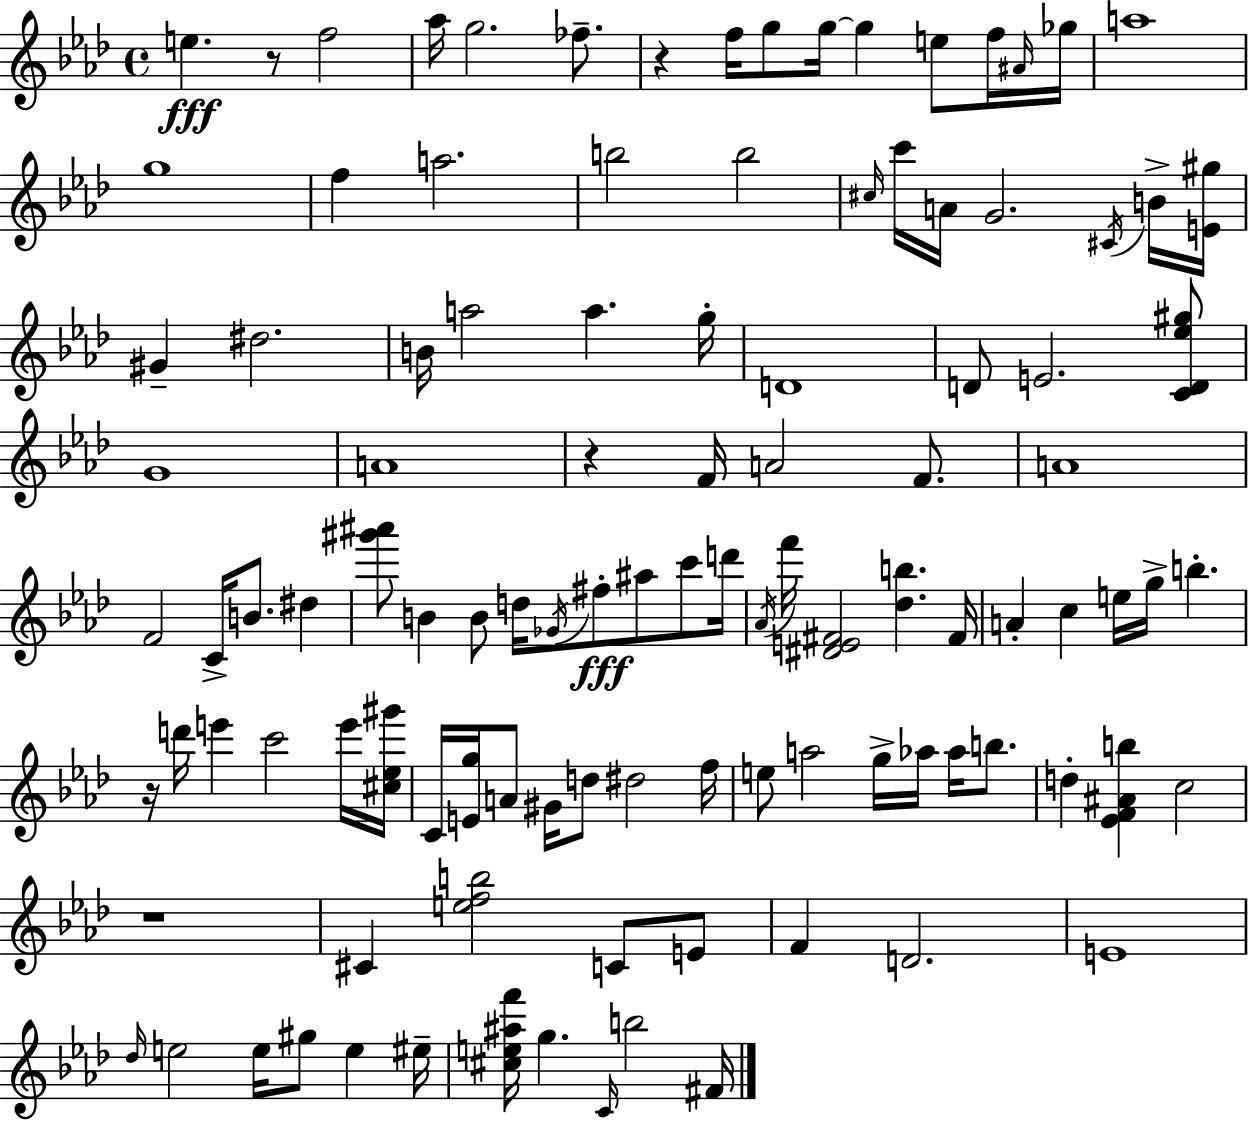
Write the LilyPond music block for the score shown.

{
  \clef treble
  \time 4/4
  \defaultTimeSignature
  \key aes \major
  e''4.\fff r8 f''2 | aes''16 g''2. fes''8.-- | r4 f''16 g''8 g''16~ g''4 e''8 f''16 \grace { ais'16 } ges''16 | a''1 | \break g''1 | f''4 a''2. | b''2 b''2 | \grace { cis''16 } c'''16 a'16 g'2. \acciaccatura { cis'16 } b'16-> <e' gis''>16 | \break gis'4-- dis''2. | b'16 a''2 a''4. g''16-. | d'1 | d'8 e'2. <c' d' ees'' gis''>8 | \break g'1 | a'1 | r4 f'16 a'2 f'8. | a'1 | \break f'2 c'16-> b'8. dis''4 | <gis''' ais'''>8 b'4 b'8 d''16 \acciaccatura { ges'16 } fis''8-.\fff ais''8 c'''8 d'''16 | \acciaccatura { aes'16 } f'''16 <dis' e' fis'>2 <des'' b''>4. fis'16 | a'4-. c''4 e''16 g''16-> b''4.-. | \break r16 d'''16 e'''4 c'''2 e'''16 <cis'' ees'' gis'''>16 | c'16 <e' g''>16 a'8 gis'16 d''8 dis''2 f''16 | e''8 a''2 g''16-> aes''16 aes''16 b''8. | d''4-. <ees' f' ais' b''>4 c''2 | \break r1 | cis'4 <e'' f'' b''>2 c'8 e'8 | f'4 d'2. | e'1 | \break \grace { des''16 } e''2 e''16 gis''8 e''4 eis''16-- | <cis'' e'' ais'' f'''>16 g''4. \grace { c'16 } b''2 fis'16 | \bar "|."
}